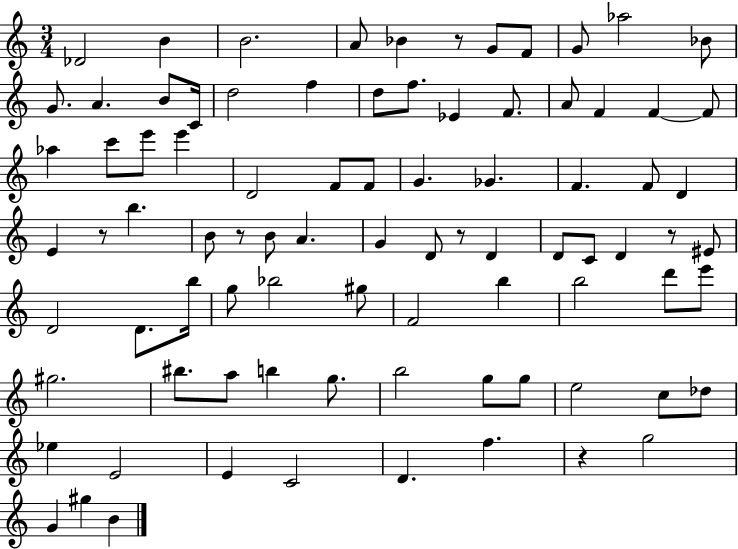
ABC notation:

X:1
T:
M:3/4
L:1/8
K:C
_D4 B2 | B6 | A _B2 z G F | G _a4 _B |
G3/2 A3 B C/2 | d4 f2 | d f3/2 _E2 F3/2 | A F2 F2- F |
_a2 c' e' e'2 | D4 F F | G3 _G3 | F3 F D2 |
E2 z b3 | B z B A3 | G2 D z D2 | D C D2 z ^E |
D4 D3/2 b/2 | g _b4 ^g | F4 b2 | b4 d' e' |
^g6 | ^b3/2 a =b2 g3/2 | b4 g g | e4 c _d |
_e2 =E4 | E2 C4 | D3 f3 | z2 g4 |
G2 ^g2 B2 |]